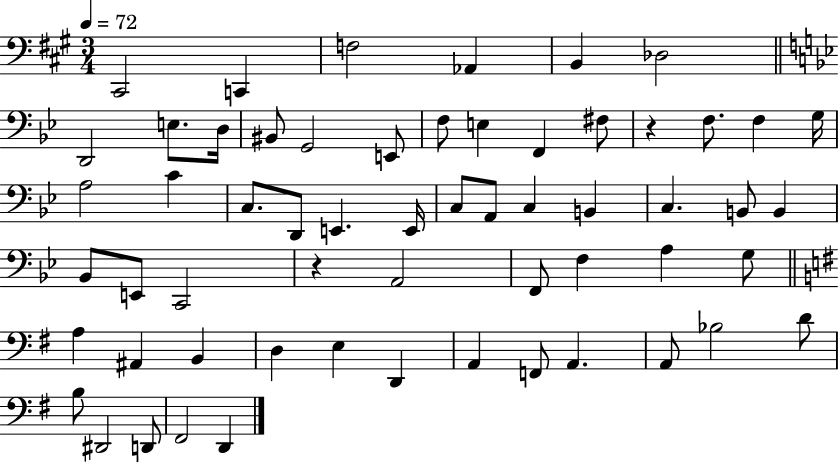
{
  \clef bass
  \numericTimeSignature
  \time 3/4
  \key a \major
  \tempo 4 = 72
  cis,2 c,4 | f2 aes,4 | b,4 des2 | \bar "||" \break \key g \minor d,2 e8. d16 | bis,8 g,2 e,8 | f8 e4 f,4 fis8 | r4 f8. f4 g16 | \break a2 c'4 | c8. d,8 e,4. e,16 | c8 a,8 c4 b,4 | c4. b,8 b,4 | \break bes,8 e,8 c,2 | r4 a,2 | f,8 f4 a4 g8 | \bar "||" \break \key g \major a4 ais,4 b,4 | d4 e4 d,4 | a,4 f,8 a,4. | a,8 bes2 d'8 | \break b8 dis,2 d,8 | fis,2 d,4 | \bar "|."
}